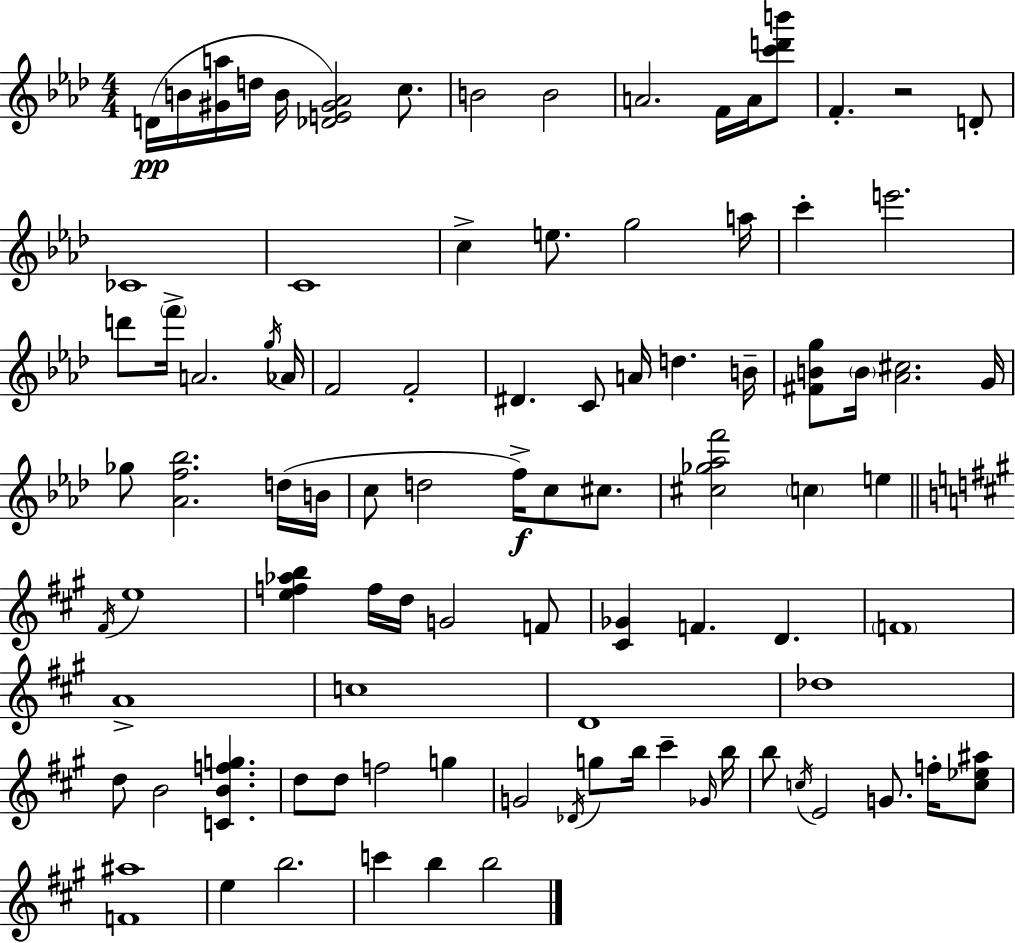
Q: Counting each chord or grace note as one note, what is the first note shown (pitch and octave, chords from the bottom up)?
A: D4